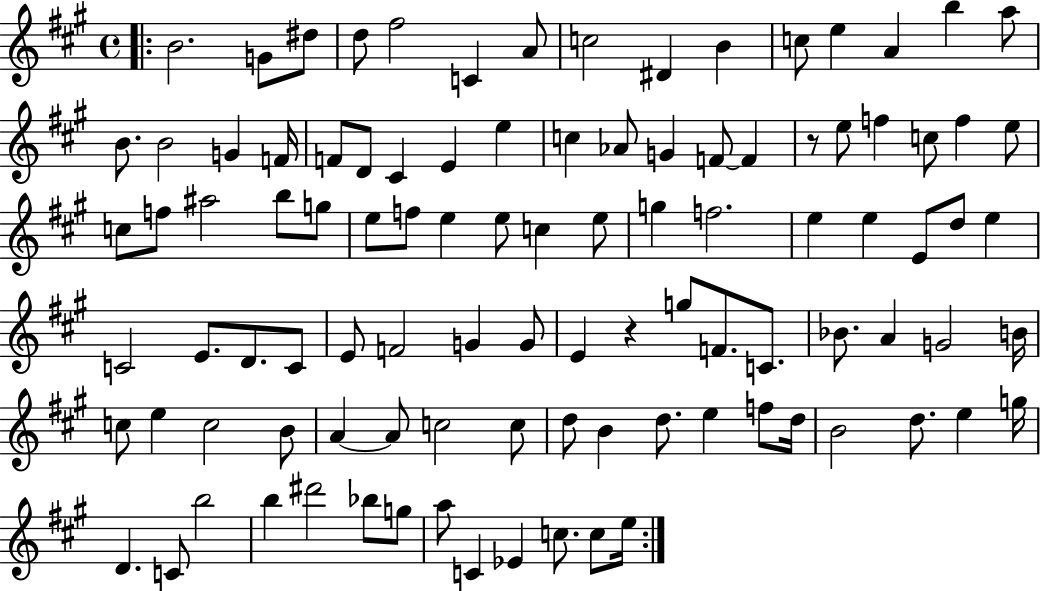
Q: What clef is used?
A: treble